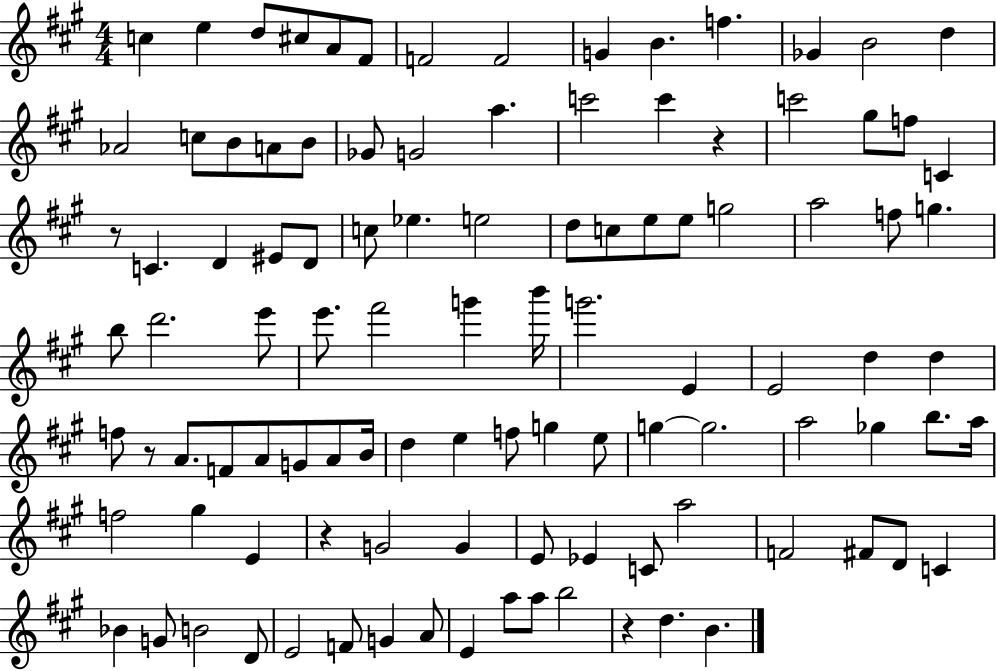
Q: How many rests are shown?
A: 5